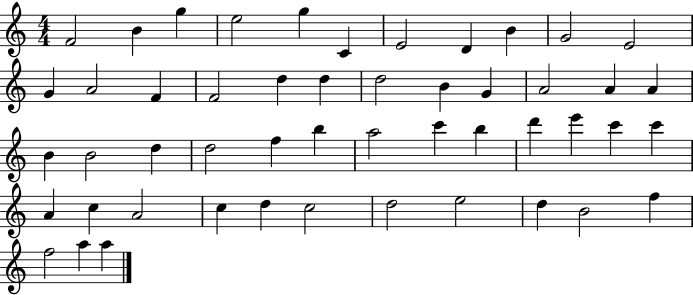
{
  \clef treble
  \numericTimeSignature
  \time 4/4
  \key c \major
  f'2 b'4 g''4 | e''2 g''4 c'4 | e'2 d'4 b'4 | g'2 e'2 | \break g'4 a'2 f'4 | f'2 d''4 d''4 | d''2 b'4 g'4 | a'2 a'4 a'4 | \break b'4 b'2 d''4 | d''2 f''4 b''4 | a''2 c'''4 b''4 | d'''4 e'''4 c'''4 c'''4 | \break a'4 c''4 a'2 | c''4 d''4 c''2 | d''2 e''2 | d''4 b'2 f''4 | \break f''2 a''4 a''4 | \bar "|."
}